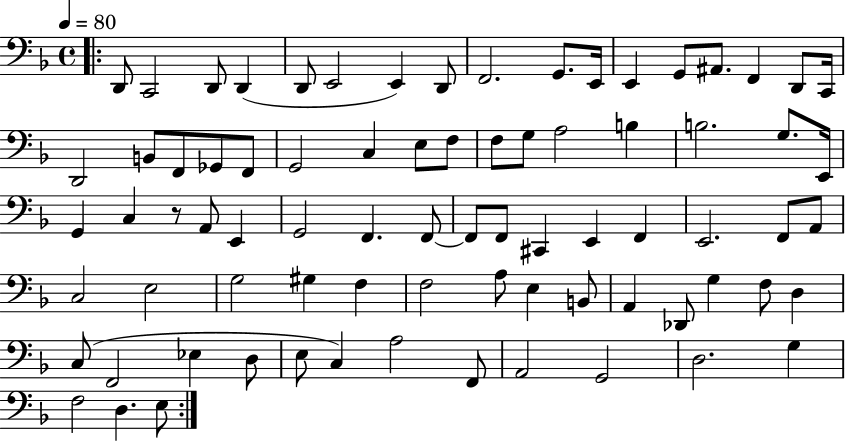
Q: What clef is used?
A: bass